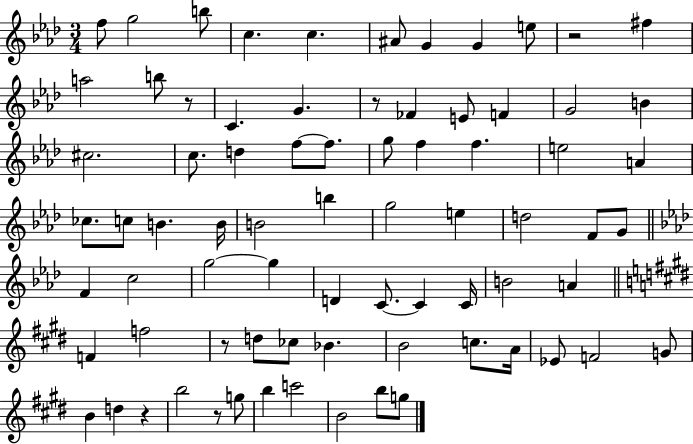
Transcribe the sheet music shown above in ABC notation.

X:1
T:
M:3/4
L:1/8
K:Ab
f g4 =b | c3 c3 | ^A G2 G2 =e | z4 ^f2 |
=a4 =b z | C3 G3 | z _F2 =E =F2 | G4 =B2 |
^c6 | c3/2 =d2 f- f3/2 | g f2 f3 | =e4 =A2 |
_c3/2 =c =B3 =B/2 | =B4 =b2 | g4 =e2 | =d4 F G ||
K:Ab
F2 c4 | g4- g2 | =D2 C3/2- C2 C/2 | =B4 =A2 ||
K:E
=F2 =f4 | z =d _c _B3 | B4 =c3/2 A/2 | _E =F4 =G |
B2 =d2 z2 | b4 z =g | b2 =c'4 | B4 b =g |]